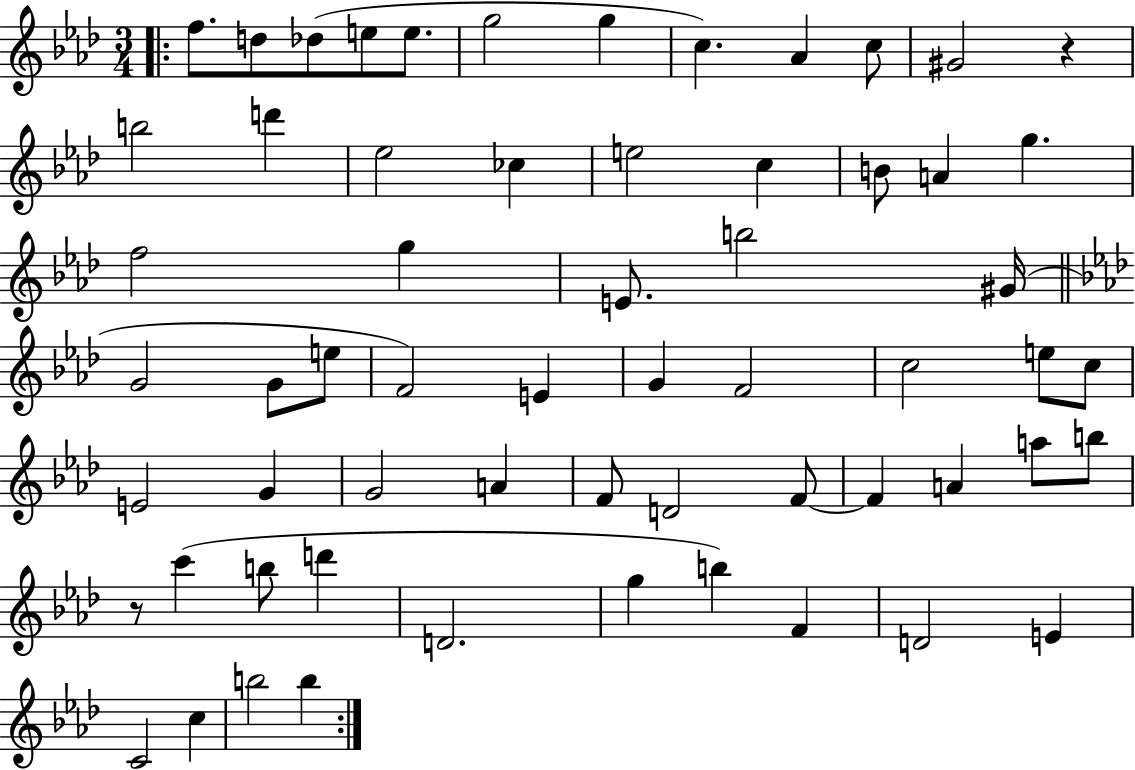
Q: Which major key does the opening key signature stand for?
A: Ab major